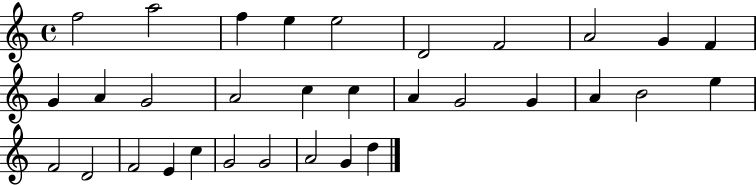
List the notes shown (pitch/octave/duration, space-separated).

F5/h A5/h F5/q E5/q E5/h D4/h F4/h A4/h G4/q F4/q G4/q A4/q G4/h A4/h C5/q C5/q A4/q G4/h G4/q A4/q B4/h E5/q F4/h D4/h F4/h E4/q C5/q G4/h G4/h A4/h G4/q D5/q